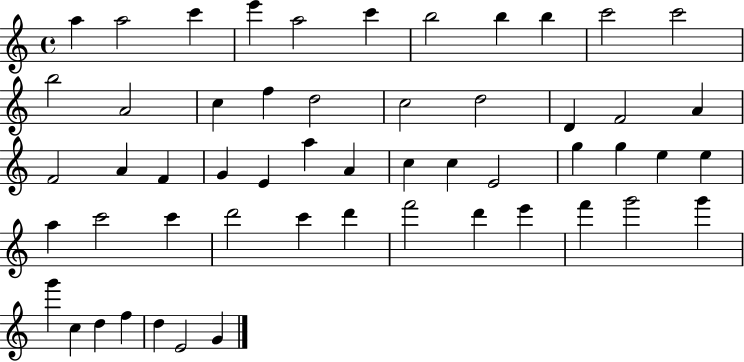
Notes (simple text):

A5/q A5/h C6/q E6/q A5/h C6/q B5/h B5/q B5/q C6/h C6/h B5/h A4/h C5/q F5/q D5/h C5/h D5/h D4/q F4/h A4/q F4/h A4/q F4/q G4/q E4/q A5/q A4/q C5/q C5/q E4/h G5/q G5/q E5/q E5/q A5/q C6/h C6/q D6/h C6/q D6/q F6/h D6/q E6/q F6/q G6/h G6/q G6/q C5/q D5/q F5/q D5/q E4/h G4/q